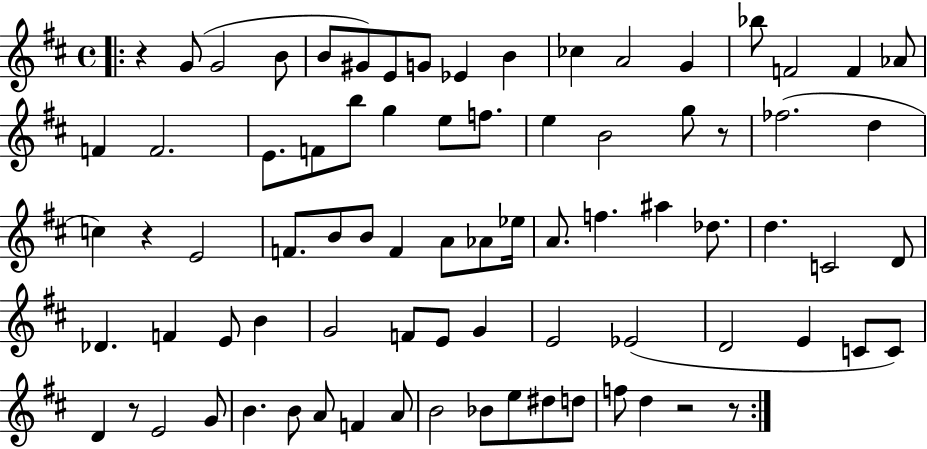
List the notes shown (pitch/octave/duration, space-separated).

R/q G4/e G4/h B4/e B4/e G#4/e E4/e G4/e Eb4/q B4/q Cb5/q A4/h G4/q Bb5/e F4/h F4/q Ab4/e F4/q F4/h. E4/e. F4/e B5/e G5/q E5/e F5/e. E5/q B4/h G5/e R/e Fb5/h. D5/q C5/q R/q E4/h F4/e. B4/e B4/e F4/q A4/e Ab4/e Eb5/s A4/e. F5/q. A#5/q Db5/e. D5/q. C4/h D4/e Db4/q. F4/q E4/e B4/q G4/h F4/e E4/e G4/q E4/h Eb4/h D4/h E4/q C4/e C4/e D4/q R/e E4/h G4/e B4/q. B4/e A4/e F4/q A4/e B4/h Bb4/e E5/e D#5/e D5/e F5/e D5/q R/h R/e